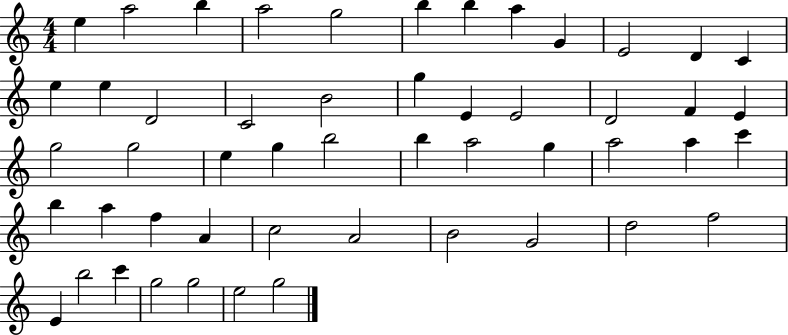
E5/q A5/h B5/q A5/h G5/h B5/q B5/q A5/q G4/q E4/h D4/q C4/q E5/q E5/q D4/h C4/h B4/h G5/q E4/q E4/h D4/h F4/q E4/q G5/h G5/h E5/q G5/q B5/h B5/q A5/h G5/q A5/h A5/q C6/q B5/q A5/q F5/q A4/q C5/h A4/h B4/h G4/h D5/h F5/h E4/q B5/h C6/q G5/h G5/h E5/h G5/h